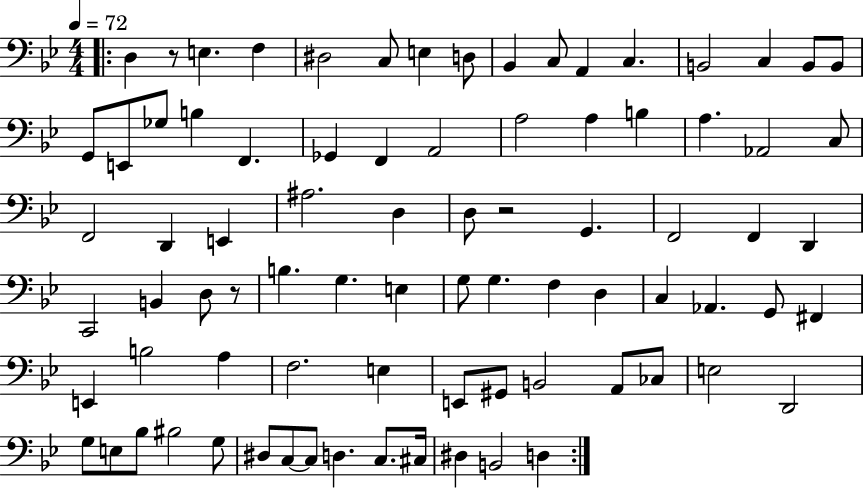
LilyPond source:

{
  \clef bass
  \numericTimeSignature
  \time 4/4
  \key bes \major
  \tempo 4 = 72
  \repeat volta 2 { \bar ".|:" d4 r8 e4. f4 | dis2 c8 e4 d8 | bes,4 c8 a,4 c4. | b,2 c4 b,8 b,8 | \break g,8 e,8 ges8 b4 f,4. | ges,4 f,4 a,2 | a2 a4 b4 | a4. aes,2 c8 | \break f,2 d,4 e,4 | ais2. d4 | d8 r2 g,4. | f,2 f,4 d,4 | \break c,2 b,4 d8 r8 | b4. g4. e4 | g8 g4. f4 d4 | c4 aes,4. g,8 fis,4 | \break e,4 b2 a4 | f2. e4 | e,8 gis,8 b,2 a,8 ces8 | e2 d,2 | \break g8 e8 bes8 bis2 g8 | dis8 c8~ c8 d4. c8. cis16 | dis4 b,2 d4 | }
}